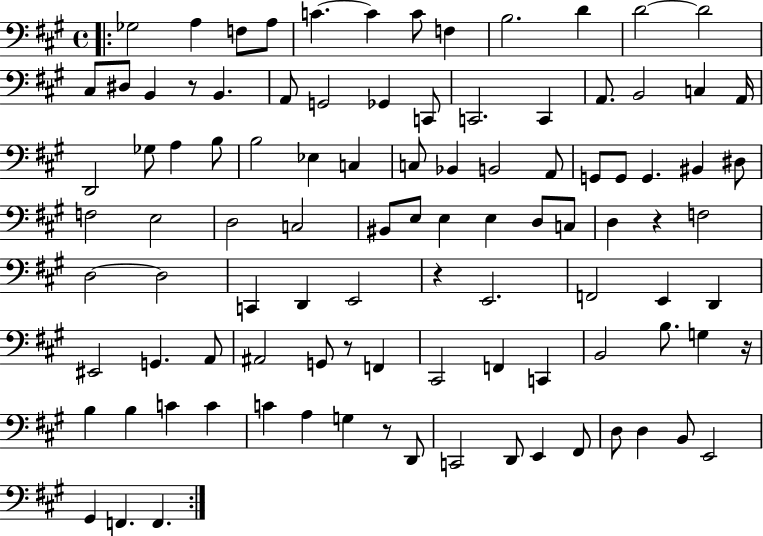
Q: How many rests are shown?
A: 6